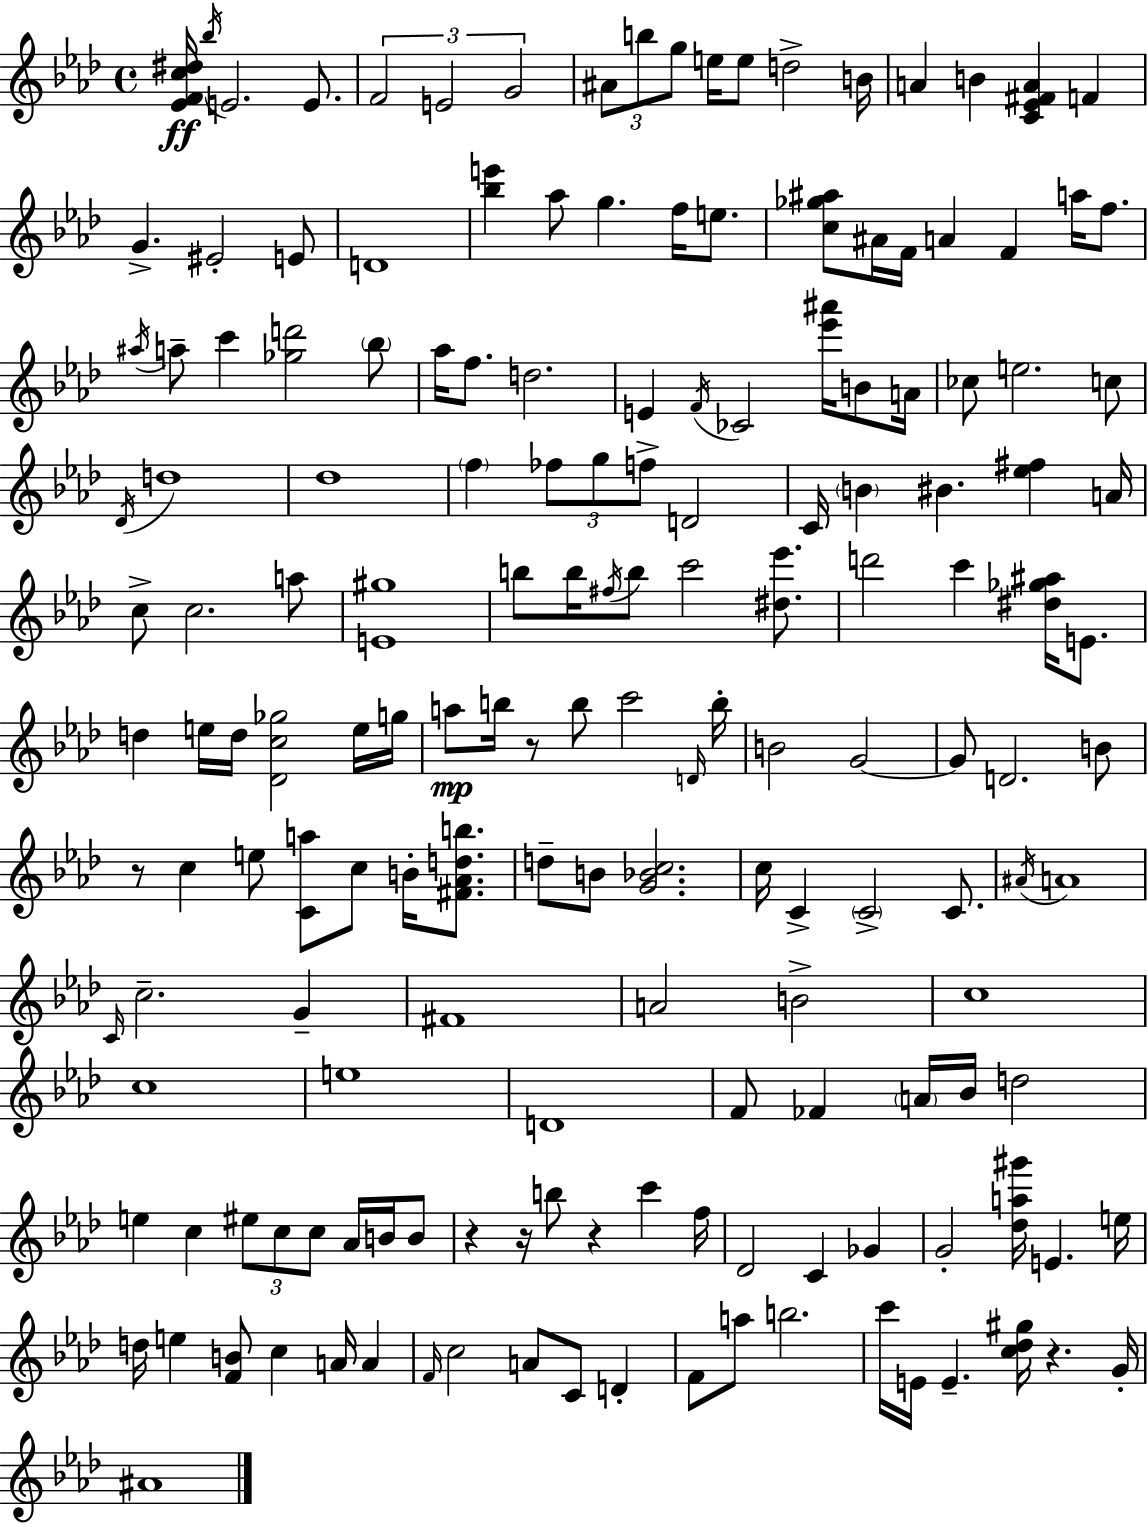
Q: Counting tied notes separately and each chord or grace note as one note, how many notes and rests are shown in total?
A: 169